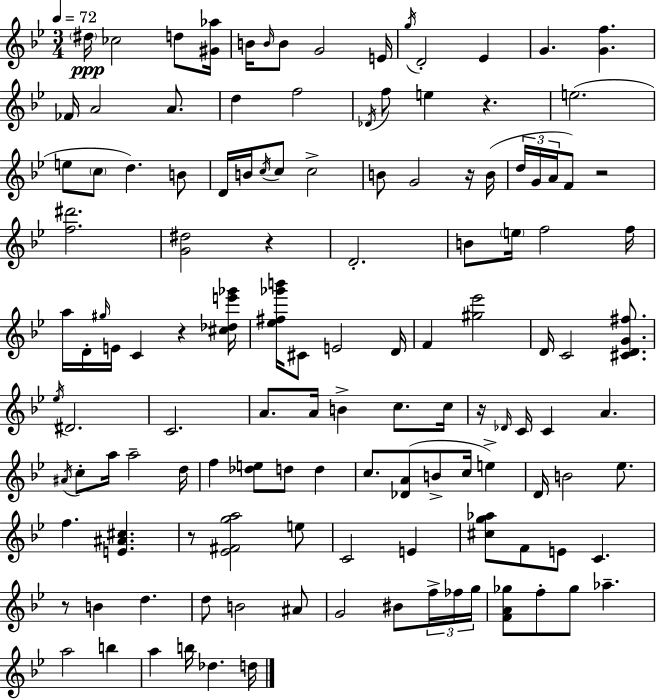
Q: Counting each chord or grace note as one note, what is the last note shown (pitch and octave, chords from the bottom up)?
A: D5